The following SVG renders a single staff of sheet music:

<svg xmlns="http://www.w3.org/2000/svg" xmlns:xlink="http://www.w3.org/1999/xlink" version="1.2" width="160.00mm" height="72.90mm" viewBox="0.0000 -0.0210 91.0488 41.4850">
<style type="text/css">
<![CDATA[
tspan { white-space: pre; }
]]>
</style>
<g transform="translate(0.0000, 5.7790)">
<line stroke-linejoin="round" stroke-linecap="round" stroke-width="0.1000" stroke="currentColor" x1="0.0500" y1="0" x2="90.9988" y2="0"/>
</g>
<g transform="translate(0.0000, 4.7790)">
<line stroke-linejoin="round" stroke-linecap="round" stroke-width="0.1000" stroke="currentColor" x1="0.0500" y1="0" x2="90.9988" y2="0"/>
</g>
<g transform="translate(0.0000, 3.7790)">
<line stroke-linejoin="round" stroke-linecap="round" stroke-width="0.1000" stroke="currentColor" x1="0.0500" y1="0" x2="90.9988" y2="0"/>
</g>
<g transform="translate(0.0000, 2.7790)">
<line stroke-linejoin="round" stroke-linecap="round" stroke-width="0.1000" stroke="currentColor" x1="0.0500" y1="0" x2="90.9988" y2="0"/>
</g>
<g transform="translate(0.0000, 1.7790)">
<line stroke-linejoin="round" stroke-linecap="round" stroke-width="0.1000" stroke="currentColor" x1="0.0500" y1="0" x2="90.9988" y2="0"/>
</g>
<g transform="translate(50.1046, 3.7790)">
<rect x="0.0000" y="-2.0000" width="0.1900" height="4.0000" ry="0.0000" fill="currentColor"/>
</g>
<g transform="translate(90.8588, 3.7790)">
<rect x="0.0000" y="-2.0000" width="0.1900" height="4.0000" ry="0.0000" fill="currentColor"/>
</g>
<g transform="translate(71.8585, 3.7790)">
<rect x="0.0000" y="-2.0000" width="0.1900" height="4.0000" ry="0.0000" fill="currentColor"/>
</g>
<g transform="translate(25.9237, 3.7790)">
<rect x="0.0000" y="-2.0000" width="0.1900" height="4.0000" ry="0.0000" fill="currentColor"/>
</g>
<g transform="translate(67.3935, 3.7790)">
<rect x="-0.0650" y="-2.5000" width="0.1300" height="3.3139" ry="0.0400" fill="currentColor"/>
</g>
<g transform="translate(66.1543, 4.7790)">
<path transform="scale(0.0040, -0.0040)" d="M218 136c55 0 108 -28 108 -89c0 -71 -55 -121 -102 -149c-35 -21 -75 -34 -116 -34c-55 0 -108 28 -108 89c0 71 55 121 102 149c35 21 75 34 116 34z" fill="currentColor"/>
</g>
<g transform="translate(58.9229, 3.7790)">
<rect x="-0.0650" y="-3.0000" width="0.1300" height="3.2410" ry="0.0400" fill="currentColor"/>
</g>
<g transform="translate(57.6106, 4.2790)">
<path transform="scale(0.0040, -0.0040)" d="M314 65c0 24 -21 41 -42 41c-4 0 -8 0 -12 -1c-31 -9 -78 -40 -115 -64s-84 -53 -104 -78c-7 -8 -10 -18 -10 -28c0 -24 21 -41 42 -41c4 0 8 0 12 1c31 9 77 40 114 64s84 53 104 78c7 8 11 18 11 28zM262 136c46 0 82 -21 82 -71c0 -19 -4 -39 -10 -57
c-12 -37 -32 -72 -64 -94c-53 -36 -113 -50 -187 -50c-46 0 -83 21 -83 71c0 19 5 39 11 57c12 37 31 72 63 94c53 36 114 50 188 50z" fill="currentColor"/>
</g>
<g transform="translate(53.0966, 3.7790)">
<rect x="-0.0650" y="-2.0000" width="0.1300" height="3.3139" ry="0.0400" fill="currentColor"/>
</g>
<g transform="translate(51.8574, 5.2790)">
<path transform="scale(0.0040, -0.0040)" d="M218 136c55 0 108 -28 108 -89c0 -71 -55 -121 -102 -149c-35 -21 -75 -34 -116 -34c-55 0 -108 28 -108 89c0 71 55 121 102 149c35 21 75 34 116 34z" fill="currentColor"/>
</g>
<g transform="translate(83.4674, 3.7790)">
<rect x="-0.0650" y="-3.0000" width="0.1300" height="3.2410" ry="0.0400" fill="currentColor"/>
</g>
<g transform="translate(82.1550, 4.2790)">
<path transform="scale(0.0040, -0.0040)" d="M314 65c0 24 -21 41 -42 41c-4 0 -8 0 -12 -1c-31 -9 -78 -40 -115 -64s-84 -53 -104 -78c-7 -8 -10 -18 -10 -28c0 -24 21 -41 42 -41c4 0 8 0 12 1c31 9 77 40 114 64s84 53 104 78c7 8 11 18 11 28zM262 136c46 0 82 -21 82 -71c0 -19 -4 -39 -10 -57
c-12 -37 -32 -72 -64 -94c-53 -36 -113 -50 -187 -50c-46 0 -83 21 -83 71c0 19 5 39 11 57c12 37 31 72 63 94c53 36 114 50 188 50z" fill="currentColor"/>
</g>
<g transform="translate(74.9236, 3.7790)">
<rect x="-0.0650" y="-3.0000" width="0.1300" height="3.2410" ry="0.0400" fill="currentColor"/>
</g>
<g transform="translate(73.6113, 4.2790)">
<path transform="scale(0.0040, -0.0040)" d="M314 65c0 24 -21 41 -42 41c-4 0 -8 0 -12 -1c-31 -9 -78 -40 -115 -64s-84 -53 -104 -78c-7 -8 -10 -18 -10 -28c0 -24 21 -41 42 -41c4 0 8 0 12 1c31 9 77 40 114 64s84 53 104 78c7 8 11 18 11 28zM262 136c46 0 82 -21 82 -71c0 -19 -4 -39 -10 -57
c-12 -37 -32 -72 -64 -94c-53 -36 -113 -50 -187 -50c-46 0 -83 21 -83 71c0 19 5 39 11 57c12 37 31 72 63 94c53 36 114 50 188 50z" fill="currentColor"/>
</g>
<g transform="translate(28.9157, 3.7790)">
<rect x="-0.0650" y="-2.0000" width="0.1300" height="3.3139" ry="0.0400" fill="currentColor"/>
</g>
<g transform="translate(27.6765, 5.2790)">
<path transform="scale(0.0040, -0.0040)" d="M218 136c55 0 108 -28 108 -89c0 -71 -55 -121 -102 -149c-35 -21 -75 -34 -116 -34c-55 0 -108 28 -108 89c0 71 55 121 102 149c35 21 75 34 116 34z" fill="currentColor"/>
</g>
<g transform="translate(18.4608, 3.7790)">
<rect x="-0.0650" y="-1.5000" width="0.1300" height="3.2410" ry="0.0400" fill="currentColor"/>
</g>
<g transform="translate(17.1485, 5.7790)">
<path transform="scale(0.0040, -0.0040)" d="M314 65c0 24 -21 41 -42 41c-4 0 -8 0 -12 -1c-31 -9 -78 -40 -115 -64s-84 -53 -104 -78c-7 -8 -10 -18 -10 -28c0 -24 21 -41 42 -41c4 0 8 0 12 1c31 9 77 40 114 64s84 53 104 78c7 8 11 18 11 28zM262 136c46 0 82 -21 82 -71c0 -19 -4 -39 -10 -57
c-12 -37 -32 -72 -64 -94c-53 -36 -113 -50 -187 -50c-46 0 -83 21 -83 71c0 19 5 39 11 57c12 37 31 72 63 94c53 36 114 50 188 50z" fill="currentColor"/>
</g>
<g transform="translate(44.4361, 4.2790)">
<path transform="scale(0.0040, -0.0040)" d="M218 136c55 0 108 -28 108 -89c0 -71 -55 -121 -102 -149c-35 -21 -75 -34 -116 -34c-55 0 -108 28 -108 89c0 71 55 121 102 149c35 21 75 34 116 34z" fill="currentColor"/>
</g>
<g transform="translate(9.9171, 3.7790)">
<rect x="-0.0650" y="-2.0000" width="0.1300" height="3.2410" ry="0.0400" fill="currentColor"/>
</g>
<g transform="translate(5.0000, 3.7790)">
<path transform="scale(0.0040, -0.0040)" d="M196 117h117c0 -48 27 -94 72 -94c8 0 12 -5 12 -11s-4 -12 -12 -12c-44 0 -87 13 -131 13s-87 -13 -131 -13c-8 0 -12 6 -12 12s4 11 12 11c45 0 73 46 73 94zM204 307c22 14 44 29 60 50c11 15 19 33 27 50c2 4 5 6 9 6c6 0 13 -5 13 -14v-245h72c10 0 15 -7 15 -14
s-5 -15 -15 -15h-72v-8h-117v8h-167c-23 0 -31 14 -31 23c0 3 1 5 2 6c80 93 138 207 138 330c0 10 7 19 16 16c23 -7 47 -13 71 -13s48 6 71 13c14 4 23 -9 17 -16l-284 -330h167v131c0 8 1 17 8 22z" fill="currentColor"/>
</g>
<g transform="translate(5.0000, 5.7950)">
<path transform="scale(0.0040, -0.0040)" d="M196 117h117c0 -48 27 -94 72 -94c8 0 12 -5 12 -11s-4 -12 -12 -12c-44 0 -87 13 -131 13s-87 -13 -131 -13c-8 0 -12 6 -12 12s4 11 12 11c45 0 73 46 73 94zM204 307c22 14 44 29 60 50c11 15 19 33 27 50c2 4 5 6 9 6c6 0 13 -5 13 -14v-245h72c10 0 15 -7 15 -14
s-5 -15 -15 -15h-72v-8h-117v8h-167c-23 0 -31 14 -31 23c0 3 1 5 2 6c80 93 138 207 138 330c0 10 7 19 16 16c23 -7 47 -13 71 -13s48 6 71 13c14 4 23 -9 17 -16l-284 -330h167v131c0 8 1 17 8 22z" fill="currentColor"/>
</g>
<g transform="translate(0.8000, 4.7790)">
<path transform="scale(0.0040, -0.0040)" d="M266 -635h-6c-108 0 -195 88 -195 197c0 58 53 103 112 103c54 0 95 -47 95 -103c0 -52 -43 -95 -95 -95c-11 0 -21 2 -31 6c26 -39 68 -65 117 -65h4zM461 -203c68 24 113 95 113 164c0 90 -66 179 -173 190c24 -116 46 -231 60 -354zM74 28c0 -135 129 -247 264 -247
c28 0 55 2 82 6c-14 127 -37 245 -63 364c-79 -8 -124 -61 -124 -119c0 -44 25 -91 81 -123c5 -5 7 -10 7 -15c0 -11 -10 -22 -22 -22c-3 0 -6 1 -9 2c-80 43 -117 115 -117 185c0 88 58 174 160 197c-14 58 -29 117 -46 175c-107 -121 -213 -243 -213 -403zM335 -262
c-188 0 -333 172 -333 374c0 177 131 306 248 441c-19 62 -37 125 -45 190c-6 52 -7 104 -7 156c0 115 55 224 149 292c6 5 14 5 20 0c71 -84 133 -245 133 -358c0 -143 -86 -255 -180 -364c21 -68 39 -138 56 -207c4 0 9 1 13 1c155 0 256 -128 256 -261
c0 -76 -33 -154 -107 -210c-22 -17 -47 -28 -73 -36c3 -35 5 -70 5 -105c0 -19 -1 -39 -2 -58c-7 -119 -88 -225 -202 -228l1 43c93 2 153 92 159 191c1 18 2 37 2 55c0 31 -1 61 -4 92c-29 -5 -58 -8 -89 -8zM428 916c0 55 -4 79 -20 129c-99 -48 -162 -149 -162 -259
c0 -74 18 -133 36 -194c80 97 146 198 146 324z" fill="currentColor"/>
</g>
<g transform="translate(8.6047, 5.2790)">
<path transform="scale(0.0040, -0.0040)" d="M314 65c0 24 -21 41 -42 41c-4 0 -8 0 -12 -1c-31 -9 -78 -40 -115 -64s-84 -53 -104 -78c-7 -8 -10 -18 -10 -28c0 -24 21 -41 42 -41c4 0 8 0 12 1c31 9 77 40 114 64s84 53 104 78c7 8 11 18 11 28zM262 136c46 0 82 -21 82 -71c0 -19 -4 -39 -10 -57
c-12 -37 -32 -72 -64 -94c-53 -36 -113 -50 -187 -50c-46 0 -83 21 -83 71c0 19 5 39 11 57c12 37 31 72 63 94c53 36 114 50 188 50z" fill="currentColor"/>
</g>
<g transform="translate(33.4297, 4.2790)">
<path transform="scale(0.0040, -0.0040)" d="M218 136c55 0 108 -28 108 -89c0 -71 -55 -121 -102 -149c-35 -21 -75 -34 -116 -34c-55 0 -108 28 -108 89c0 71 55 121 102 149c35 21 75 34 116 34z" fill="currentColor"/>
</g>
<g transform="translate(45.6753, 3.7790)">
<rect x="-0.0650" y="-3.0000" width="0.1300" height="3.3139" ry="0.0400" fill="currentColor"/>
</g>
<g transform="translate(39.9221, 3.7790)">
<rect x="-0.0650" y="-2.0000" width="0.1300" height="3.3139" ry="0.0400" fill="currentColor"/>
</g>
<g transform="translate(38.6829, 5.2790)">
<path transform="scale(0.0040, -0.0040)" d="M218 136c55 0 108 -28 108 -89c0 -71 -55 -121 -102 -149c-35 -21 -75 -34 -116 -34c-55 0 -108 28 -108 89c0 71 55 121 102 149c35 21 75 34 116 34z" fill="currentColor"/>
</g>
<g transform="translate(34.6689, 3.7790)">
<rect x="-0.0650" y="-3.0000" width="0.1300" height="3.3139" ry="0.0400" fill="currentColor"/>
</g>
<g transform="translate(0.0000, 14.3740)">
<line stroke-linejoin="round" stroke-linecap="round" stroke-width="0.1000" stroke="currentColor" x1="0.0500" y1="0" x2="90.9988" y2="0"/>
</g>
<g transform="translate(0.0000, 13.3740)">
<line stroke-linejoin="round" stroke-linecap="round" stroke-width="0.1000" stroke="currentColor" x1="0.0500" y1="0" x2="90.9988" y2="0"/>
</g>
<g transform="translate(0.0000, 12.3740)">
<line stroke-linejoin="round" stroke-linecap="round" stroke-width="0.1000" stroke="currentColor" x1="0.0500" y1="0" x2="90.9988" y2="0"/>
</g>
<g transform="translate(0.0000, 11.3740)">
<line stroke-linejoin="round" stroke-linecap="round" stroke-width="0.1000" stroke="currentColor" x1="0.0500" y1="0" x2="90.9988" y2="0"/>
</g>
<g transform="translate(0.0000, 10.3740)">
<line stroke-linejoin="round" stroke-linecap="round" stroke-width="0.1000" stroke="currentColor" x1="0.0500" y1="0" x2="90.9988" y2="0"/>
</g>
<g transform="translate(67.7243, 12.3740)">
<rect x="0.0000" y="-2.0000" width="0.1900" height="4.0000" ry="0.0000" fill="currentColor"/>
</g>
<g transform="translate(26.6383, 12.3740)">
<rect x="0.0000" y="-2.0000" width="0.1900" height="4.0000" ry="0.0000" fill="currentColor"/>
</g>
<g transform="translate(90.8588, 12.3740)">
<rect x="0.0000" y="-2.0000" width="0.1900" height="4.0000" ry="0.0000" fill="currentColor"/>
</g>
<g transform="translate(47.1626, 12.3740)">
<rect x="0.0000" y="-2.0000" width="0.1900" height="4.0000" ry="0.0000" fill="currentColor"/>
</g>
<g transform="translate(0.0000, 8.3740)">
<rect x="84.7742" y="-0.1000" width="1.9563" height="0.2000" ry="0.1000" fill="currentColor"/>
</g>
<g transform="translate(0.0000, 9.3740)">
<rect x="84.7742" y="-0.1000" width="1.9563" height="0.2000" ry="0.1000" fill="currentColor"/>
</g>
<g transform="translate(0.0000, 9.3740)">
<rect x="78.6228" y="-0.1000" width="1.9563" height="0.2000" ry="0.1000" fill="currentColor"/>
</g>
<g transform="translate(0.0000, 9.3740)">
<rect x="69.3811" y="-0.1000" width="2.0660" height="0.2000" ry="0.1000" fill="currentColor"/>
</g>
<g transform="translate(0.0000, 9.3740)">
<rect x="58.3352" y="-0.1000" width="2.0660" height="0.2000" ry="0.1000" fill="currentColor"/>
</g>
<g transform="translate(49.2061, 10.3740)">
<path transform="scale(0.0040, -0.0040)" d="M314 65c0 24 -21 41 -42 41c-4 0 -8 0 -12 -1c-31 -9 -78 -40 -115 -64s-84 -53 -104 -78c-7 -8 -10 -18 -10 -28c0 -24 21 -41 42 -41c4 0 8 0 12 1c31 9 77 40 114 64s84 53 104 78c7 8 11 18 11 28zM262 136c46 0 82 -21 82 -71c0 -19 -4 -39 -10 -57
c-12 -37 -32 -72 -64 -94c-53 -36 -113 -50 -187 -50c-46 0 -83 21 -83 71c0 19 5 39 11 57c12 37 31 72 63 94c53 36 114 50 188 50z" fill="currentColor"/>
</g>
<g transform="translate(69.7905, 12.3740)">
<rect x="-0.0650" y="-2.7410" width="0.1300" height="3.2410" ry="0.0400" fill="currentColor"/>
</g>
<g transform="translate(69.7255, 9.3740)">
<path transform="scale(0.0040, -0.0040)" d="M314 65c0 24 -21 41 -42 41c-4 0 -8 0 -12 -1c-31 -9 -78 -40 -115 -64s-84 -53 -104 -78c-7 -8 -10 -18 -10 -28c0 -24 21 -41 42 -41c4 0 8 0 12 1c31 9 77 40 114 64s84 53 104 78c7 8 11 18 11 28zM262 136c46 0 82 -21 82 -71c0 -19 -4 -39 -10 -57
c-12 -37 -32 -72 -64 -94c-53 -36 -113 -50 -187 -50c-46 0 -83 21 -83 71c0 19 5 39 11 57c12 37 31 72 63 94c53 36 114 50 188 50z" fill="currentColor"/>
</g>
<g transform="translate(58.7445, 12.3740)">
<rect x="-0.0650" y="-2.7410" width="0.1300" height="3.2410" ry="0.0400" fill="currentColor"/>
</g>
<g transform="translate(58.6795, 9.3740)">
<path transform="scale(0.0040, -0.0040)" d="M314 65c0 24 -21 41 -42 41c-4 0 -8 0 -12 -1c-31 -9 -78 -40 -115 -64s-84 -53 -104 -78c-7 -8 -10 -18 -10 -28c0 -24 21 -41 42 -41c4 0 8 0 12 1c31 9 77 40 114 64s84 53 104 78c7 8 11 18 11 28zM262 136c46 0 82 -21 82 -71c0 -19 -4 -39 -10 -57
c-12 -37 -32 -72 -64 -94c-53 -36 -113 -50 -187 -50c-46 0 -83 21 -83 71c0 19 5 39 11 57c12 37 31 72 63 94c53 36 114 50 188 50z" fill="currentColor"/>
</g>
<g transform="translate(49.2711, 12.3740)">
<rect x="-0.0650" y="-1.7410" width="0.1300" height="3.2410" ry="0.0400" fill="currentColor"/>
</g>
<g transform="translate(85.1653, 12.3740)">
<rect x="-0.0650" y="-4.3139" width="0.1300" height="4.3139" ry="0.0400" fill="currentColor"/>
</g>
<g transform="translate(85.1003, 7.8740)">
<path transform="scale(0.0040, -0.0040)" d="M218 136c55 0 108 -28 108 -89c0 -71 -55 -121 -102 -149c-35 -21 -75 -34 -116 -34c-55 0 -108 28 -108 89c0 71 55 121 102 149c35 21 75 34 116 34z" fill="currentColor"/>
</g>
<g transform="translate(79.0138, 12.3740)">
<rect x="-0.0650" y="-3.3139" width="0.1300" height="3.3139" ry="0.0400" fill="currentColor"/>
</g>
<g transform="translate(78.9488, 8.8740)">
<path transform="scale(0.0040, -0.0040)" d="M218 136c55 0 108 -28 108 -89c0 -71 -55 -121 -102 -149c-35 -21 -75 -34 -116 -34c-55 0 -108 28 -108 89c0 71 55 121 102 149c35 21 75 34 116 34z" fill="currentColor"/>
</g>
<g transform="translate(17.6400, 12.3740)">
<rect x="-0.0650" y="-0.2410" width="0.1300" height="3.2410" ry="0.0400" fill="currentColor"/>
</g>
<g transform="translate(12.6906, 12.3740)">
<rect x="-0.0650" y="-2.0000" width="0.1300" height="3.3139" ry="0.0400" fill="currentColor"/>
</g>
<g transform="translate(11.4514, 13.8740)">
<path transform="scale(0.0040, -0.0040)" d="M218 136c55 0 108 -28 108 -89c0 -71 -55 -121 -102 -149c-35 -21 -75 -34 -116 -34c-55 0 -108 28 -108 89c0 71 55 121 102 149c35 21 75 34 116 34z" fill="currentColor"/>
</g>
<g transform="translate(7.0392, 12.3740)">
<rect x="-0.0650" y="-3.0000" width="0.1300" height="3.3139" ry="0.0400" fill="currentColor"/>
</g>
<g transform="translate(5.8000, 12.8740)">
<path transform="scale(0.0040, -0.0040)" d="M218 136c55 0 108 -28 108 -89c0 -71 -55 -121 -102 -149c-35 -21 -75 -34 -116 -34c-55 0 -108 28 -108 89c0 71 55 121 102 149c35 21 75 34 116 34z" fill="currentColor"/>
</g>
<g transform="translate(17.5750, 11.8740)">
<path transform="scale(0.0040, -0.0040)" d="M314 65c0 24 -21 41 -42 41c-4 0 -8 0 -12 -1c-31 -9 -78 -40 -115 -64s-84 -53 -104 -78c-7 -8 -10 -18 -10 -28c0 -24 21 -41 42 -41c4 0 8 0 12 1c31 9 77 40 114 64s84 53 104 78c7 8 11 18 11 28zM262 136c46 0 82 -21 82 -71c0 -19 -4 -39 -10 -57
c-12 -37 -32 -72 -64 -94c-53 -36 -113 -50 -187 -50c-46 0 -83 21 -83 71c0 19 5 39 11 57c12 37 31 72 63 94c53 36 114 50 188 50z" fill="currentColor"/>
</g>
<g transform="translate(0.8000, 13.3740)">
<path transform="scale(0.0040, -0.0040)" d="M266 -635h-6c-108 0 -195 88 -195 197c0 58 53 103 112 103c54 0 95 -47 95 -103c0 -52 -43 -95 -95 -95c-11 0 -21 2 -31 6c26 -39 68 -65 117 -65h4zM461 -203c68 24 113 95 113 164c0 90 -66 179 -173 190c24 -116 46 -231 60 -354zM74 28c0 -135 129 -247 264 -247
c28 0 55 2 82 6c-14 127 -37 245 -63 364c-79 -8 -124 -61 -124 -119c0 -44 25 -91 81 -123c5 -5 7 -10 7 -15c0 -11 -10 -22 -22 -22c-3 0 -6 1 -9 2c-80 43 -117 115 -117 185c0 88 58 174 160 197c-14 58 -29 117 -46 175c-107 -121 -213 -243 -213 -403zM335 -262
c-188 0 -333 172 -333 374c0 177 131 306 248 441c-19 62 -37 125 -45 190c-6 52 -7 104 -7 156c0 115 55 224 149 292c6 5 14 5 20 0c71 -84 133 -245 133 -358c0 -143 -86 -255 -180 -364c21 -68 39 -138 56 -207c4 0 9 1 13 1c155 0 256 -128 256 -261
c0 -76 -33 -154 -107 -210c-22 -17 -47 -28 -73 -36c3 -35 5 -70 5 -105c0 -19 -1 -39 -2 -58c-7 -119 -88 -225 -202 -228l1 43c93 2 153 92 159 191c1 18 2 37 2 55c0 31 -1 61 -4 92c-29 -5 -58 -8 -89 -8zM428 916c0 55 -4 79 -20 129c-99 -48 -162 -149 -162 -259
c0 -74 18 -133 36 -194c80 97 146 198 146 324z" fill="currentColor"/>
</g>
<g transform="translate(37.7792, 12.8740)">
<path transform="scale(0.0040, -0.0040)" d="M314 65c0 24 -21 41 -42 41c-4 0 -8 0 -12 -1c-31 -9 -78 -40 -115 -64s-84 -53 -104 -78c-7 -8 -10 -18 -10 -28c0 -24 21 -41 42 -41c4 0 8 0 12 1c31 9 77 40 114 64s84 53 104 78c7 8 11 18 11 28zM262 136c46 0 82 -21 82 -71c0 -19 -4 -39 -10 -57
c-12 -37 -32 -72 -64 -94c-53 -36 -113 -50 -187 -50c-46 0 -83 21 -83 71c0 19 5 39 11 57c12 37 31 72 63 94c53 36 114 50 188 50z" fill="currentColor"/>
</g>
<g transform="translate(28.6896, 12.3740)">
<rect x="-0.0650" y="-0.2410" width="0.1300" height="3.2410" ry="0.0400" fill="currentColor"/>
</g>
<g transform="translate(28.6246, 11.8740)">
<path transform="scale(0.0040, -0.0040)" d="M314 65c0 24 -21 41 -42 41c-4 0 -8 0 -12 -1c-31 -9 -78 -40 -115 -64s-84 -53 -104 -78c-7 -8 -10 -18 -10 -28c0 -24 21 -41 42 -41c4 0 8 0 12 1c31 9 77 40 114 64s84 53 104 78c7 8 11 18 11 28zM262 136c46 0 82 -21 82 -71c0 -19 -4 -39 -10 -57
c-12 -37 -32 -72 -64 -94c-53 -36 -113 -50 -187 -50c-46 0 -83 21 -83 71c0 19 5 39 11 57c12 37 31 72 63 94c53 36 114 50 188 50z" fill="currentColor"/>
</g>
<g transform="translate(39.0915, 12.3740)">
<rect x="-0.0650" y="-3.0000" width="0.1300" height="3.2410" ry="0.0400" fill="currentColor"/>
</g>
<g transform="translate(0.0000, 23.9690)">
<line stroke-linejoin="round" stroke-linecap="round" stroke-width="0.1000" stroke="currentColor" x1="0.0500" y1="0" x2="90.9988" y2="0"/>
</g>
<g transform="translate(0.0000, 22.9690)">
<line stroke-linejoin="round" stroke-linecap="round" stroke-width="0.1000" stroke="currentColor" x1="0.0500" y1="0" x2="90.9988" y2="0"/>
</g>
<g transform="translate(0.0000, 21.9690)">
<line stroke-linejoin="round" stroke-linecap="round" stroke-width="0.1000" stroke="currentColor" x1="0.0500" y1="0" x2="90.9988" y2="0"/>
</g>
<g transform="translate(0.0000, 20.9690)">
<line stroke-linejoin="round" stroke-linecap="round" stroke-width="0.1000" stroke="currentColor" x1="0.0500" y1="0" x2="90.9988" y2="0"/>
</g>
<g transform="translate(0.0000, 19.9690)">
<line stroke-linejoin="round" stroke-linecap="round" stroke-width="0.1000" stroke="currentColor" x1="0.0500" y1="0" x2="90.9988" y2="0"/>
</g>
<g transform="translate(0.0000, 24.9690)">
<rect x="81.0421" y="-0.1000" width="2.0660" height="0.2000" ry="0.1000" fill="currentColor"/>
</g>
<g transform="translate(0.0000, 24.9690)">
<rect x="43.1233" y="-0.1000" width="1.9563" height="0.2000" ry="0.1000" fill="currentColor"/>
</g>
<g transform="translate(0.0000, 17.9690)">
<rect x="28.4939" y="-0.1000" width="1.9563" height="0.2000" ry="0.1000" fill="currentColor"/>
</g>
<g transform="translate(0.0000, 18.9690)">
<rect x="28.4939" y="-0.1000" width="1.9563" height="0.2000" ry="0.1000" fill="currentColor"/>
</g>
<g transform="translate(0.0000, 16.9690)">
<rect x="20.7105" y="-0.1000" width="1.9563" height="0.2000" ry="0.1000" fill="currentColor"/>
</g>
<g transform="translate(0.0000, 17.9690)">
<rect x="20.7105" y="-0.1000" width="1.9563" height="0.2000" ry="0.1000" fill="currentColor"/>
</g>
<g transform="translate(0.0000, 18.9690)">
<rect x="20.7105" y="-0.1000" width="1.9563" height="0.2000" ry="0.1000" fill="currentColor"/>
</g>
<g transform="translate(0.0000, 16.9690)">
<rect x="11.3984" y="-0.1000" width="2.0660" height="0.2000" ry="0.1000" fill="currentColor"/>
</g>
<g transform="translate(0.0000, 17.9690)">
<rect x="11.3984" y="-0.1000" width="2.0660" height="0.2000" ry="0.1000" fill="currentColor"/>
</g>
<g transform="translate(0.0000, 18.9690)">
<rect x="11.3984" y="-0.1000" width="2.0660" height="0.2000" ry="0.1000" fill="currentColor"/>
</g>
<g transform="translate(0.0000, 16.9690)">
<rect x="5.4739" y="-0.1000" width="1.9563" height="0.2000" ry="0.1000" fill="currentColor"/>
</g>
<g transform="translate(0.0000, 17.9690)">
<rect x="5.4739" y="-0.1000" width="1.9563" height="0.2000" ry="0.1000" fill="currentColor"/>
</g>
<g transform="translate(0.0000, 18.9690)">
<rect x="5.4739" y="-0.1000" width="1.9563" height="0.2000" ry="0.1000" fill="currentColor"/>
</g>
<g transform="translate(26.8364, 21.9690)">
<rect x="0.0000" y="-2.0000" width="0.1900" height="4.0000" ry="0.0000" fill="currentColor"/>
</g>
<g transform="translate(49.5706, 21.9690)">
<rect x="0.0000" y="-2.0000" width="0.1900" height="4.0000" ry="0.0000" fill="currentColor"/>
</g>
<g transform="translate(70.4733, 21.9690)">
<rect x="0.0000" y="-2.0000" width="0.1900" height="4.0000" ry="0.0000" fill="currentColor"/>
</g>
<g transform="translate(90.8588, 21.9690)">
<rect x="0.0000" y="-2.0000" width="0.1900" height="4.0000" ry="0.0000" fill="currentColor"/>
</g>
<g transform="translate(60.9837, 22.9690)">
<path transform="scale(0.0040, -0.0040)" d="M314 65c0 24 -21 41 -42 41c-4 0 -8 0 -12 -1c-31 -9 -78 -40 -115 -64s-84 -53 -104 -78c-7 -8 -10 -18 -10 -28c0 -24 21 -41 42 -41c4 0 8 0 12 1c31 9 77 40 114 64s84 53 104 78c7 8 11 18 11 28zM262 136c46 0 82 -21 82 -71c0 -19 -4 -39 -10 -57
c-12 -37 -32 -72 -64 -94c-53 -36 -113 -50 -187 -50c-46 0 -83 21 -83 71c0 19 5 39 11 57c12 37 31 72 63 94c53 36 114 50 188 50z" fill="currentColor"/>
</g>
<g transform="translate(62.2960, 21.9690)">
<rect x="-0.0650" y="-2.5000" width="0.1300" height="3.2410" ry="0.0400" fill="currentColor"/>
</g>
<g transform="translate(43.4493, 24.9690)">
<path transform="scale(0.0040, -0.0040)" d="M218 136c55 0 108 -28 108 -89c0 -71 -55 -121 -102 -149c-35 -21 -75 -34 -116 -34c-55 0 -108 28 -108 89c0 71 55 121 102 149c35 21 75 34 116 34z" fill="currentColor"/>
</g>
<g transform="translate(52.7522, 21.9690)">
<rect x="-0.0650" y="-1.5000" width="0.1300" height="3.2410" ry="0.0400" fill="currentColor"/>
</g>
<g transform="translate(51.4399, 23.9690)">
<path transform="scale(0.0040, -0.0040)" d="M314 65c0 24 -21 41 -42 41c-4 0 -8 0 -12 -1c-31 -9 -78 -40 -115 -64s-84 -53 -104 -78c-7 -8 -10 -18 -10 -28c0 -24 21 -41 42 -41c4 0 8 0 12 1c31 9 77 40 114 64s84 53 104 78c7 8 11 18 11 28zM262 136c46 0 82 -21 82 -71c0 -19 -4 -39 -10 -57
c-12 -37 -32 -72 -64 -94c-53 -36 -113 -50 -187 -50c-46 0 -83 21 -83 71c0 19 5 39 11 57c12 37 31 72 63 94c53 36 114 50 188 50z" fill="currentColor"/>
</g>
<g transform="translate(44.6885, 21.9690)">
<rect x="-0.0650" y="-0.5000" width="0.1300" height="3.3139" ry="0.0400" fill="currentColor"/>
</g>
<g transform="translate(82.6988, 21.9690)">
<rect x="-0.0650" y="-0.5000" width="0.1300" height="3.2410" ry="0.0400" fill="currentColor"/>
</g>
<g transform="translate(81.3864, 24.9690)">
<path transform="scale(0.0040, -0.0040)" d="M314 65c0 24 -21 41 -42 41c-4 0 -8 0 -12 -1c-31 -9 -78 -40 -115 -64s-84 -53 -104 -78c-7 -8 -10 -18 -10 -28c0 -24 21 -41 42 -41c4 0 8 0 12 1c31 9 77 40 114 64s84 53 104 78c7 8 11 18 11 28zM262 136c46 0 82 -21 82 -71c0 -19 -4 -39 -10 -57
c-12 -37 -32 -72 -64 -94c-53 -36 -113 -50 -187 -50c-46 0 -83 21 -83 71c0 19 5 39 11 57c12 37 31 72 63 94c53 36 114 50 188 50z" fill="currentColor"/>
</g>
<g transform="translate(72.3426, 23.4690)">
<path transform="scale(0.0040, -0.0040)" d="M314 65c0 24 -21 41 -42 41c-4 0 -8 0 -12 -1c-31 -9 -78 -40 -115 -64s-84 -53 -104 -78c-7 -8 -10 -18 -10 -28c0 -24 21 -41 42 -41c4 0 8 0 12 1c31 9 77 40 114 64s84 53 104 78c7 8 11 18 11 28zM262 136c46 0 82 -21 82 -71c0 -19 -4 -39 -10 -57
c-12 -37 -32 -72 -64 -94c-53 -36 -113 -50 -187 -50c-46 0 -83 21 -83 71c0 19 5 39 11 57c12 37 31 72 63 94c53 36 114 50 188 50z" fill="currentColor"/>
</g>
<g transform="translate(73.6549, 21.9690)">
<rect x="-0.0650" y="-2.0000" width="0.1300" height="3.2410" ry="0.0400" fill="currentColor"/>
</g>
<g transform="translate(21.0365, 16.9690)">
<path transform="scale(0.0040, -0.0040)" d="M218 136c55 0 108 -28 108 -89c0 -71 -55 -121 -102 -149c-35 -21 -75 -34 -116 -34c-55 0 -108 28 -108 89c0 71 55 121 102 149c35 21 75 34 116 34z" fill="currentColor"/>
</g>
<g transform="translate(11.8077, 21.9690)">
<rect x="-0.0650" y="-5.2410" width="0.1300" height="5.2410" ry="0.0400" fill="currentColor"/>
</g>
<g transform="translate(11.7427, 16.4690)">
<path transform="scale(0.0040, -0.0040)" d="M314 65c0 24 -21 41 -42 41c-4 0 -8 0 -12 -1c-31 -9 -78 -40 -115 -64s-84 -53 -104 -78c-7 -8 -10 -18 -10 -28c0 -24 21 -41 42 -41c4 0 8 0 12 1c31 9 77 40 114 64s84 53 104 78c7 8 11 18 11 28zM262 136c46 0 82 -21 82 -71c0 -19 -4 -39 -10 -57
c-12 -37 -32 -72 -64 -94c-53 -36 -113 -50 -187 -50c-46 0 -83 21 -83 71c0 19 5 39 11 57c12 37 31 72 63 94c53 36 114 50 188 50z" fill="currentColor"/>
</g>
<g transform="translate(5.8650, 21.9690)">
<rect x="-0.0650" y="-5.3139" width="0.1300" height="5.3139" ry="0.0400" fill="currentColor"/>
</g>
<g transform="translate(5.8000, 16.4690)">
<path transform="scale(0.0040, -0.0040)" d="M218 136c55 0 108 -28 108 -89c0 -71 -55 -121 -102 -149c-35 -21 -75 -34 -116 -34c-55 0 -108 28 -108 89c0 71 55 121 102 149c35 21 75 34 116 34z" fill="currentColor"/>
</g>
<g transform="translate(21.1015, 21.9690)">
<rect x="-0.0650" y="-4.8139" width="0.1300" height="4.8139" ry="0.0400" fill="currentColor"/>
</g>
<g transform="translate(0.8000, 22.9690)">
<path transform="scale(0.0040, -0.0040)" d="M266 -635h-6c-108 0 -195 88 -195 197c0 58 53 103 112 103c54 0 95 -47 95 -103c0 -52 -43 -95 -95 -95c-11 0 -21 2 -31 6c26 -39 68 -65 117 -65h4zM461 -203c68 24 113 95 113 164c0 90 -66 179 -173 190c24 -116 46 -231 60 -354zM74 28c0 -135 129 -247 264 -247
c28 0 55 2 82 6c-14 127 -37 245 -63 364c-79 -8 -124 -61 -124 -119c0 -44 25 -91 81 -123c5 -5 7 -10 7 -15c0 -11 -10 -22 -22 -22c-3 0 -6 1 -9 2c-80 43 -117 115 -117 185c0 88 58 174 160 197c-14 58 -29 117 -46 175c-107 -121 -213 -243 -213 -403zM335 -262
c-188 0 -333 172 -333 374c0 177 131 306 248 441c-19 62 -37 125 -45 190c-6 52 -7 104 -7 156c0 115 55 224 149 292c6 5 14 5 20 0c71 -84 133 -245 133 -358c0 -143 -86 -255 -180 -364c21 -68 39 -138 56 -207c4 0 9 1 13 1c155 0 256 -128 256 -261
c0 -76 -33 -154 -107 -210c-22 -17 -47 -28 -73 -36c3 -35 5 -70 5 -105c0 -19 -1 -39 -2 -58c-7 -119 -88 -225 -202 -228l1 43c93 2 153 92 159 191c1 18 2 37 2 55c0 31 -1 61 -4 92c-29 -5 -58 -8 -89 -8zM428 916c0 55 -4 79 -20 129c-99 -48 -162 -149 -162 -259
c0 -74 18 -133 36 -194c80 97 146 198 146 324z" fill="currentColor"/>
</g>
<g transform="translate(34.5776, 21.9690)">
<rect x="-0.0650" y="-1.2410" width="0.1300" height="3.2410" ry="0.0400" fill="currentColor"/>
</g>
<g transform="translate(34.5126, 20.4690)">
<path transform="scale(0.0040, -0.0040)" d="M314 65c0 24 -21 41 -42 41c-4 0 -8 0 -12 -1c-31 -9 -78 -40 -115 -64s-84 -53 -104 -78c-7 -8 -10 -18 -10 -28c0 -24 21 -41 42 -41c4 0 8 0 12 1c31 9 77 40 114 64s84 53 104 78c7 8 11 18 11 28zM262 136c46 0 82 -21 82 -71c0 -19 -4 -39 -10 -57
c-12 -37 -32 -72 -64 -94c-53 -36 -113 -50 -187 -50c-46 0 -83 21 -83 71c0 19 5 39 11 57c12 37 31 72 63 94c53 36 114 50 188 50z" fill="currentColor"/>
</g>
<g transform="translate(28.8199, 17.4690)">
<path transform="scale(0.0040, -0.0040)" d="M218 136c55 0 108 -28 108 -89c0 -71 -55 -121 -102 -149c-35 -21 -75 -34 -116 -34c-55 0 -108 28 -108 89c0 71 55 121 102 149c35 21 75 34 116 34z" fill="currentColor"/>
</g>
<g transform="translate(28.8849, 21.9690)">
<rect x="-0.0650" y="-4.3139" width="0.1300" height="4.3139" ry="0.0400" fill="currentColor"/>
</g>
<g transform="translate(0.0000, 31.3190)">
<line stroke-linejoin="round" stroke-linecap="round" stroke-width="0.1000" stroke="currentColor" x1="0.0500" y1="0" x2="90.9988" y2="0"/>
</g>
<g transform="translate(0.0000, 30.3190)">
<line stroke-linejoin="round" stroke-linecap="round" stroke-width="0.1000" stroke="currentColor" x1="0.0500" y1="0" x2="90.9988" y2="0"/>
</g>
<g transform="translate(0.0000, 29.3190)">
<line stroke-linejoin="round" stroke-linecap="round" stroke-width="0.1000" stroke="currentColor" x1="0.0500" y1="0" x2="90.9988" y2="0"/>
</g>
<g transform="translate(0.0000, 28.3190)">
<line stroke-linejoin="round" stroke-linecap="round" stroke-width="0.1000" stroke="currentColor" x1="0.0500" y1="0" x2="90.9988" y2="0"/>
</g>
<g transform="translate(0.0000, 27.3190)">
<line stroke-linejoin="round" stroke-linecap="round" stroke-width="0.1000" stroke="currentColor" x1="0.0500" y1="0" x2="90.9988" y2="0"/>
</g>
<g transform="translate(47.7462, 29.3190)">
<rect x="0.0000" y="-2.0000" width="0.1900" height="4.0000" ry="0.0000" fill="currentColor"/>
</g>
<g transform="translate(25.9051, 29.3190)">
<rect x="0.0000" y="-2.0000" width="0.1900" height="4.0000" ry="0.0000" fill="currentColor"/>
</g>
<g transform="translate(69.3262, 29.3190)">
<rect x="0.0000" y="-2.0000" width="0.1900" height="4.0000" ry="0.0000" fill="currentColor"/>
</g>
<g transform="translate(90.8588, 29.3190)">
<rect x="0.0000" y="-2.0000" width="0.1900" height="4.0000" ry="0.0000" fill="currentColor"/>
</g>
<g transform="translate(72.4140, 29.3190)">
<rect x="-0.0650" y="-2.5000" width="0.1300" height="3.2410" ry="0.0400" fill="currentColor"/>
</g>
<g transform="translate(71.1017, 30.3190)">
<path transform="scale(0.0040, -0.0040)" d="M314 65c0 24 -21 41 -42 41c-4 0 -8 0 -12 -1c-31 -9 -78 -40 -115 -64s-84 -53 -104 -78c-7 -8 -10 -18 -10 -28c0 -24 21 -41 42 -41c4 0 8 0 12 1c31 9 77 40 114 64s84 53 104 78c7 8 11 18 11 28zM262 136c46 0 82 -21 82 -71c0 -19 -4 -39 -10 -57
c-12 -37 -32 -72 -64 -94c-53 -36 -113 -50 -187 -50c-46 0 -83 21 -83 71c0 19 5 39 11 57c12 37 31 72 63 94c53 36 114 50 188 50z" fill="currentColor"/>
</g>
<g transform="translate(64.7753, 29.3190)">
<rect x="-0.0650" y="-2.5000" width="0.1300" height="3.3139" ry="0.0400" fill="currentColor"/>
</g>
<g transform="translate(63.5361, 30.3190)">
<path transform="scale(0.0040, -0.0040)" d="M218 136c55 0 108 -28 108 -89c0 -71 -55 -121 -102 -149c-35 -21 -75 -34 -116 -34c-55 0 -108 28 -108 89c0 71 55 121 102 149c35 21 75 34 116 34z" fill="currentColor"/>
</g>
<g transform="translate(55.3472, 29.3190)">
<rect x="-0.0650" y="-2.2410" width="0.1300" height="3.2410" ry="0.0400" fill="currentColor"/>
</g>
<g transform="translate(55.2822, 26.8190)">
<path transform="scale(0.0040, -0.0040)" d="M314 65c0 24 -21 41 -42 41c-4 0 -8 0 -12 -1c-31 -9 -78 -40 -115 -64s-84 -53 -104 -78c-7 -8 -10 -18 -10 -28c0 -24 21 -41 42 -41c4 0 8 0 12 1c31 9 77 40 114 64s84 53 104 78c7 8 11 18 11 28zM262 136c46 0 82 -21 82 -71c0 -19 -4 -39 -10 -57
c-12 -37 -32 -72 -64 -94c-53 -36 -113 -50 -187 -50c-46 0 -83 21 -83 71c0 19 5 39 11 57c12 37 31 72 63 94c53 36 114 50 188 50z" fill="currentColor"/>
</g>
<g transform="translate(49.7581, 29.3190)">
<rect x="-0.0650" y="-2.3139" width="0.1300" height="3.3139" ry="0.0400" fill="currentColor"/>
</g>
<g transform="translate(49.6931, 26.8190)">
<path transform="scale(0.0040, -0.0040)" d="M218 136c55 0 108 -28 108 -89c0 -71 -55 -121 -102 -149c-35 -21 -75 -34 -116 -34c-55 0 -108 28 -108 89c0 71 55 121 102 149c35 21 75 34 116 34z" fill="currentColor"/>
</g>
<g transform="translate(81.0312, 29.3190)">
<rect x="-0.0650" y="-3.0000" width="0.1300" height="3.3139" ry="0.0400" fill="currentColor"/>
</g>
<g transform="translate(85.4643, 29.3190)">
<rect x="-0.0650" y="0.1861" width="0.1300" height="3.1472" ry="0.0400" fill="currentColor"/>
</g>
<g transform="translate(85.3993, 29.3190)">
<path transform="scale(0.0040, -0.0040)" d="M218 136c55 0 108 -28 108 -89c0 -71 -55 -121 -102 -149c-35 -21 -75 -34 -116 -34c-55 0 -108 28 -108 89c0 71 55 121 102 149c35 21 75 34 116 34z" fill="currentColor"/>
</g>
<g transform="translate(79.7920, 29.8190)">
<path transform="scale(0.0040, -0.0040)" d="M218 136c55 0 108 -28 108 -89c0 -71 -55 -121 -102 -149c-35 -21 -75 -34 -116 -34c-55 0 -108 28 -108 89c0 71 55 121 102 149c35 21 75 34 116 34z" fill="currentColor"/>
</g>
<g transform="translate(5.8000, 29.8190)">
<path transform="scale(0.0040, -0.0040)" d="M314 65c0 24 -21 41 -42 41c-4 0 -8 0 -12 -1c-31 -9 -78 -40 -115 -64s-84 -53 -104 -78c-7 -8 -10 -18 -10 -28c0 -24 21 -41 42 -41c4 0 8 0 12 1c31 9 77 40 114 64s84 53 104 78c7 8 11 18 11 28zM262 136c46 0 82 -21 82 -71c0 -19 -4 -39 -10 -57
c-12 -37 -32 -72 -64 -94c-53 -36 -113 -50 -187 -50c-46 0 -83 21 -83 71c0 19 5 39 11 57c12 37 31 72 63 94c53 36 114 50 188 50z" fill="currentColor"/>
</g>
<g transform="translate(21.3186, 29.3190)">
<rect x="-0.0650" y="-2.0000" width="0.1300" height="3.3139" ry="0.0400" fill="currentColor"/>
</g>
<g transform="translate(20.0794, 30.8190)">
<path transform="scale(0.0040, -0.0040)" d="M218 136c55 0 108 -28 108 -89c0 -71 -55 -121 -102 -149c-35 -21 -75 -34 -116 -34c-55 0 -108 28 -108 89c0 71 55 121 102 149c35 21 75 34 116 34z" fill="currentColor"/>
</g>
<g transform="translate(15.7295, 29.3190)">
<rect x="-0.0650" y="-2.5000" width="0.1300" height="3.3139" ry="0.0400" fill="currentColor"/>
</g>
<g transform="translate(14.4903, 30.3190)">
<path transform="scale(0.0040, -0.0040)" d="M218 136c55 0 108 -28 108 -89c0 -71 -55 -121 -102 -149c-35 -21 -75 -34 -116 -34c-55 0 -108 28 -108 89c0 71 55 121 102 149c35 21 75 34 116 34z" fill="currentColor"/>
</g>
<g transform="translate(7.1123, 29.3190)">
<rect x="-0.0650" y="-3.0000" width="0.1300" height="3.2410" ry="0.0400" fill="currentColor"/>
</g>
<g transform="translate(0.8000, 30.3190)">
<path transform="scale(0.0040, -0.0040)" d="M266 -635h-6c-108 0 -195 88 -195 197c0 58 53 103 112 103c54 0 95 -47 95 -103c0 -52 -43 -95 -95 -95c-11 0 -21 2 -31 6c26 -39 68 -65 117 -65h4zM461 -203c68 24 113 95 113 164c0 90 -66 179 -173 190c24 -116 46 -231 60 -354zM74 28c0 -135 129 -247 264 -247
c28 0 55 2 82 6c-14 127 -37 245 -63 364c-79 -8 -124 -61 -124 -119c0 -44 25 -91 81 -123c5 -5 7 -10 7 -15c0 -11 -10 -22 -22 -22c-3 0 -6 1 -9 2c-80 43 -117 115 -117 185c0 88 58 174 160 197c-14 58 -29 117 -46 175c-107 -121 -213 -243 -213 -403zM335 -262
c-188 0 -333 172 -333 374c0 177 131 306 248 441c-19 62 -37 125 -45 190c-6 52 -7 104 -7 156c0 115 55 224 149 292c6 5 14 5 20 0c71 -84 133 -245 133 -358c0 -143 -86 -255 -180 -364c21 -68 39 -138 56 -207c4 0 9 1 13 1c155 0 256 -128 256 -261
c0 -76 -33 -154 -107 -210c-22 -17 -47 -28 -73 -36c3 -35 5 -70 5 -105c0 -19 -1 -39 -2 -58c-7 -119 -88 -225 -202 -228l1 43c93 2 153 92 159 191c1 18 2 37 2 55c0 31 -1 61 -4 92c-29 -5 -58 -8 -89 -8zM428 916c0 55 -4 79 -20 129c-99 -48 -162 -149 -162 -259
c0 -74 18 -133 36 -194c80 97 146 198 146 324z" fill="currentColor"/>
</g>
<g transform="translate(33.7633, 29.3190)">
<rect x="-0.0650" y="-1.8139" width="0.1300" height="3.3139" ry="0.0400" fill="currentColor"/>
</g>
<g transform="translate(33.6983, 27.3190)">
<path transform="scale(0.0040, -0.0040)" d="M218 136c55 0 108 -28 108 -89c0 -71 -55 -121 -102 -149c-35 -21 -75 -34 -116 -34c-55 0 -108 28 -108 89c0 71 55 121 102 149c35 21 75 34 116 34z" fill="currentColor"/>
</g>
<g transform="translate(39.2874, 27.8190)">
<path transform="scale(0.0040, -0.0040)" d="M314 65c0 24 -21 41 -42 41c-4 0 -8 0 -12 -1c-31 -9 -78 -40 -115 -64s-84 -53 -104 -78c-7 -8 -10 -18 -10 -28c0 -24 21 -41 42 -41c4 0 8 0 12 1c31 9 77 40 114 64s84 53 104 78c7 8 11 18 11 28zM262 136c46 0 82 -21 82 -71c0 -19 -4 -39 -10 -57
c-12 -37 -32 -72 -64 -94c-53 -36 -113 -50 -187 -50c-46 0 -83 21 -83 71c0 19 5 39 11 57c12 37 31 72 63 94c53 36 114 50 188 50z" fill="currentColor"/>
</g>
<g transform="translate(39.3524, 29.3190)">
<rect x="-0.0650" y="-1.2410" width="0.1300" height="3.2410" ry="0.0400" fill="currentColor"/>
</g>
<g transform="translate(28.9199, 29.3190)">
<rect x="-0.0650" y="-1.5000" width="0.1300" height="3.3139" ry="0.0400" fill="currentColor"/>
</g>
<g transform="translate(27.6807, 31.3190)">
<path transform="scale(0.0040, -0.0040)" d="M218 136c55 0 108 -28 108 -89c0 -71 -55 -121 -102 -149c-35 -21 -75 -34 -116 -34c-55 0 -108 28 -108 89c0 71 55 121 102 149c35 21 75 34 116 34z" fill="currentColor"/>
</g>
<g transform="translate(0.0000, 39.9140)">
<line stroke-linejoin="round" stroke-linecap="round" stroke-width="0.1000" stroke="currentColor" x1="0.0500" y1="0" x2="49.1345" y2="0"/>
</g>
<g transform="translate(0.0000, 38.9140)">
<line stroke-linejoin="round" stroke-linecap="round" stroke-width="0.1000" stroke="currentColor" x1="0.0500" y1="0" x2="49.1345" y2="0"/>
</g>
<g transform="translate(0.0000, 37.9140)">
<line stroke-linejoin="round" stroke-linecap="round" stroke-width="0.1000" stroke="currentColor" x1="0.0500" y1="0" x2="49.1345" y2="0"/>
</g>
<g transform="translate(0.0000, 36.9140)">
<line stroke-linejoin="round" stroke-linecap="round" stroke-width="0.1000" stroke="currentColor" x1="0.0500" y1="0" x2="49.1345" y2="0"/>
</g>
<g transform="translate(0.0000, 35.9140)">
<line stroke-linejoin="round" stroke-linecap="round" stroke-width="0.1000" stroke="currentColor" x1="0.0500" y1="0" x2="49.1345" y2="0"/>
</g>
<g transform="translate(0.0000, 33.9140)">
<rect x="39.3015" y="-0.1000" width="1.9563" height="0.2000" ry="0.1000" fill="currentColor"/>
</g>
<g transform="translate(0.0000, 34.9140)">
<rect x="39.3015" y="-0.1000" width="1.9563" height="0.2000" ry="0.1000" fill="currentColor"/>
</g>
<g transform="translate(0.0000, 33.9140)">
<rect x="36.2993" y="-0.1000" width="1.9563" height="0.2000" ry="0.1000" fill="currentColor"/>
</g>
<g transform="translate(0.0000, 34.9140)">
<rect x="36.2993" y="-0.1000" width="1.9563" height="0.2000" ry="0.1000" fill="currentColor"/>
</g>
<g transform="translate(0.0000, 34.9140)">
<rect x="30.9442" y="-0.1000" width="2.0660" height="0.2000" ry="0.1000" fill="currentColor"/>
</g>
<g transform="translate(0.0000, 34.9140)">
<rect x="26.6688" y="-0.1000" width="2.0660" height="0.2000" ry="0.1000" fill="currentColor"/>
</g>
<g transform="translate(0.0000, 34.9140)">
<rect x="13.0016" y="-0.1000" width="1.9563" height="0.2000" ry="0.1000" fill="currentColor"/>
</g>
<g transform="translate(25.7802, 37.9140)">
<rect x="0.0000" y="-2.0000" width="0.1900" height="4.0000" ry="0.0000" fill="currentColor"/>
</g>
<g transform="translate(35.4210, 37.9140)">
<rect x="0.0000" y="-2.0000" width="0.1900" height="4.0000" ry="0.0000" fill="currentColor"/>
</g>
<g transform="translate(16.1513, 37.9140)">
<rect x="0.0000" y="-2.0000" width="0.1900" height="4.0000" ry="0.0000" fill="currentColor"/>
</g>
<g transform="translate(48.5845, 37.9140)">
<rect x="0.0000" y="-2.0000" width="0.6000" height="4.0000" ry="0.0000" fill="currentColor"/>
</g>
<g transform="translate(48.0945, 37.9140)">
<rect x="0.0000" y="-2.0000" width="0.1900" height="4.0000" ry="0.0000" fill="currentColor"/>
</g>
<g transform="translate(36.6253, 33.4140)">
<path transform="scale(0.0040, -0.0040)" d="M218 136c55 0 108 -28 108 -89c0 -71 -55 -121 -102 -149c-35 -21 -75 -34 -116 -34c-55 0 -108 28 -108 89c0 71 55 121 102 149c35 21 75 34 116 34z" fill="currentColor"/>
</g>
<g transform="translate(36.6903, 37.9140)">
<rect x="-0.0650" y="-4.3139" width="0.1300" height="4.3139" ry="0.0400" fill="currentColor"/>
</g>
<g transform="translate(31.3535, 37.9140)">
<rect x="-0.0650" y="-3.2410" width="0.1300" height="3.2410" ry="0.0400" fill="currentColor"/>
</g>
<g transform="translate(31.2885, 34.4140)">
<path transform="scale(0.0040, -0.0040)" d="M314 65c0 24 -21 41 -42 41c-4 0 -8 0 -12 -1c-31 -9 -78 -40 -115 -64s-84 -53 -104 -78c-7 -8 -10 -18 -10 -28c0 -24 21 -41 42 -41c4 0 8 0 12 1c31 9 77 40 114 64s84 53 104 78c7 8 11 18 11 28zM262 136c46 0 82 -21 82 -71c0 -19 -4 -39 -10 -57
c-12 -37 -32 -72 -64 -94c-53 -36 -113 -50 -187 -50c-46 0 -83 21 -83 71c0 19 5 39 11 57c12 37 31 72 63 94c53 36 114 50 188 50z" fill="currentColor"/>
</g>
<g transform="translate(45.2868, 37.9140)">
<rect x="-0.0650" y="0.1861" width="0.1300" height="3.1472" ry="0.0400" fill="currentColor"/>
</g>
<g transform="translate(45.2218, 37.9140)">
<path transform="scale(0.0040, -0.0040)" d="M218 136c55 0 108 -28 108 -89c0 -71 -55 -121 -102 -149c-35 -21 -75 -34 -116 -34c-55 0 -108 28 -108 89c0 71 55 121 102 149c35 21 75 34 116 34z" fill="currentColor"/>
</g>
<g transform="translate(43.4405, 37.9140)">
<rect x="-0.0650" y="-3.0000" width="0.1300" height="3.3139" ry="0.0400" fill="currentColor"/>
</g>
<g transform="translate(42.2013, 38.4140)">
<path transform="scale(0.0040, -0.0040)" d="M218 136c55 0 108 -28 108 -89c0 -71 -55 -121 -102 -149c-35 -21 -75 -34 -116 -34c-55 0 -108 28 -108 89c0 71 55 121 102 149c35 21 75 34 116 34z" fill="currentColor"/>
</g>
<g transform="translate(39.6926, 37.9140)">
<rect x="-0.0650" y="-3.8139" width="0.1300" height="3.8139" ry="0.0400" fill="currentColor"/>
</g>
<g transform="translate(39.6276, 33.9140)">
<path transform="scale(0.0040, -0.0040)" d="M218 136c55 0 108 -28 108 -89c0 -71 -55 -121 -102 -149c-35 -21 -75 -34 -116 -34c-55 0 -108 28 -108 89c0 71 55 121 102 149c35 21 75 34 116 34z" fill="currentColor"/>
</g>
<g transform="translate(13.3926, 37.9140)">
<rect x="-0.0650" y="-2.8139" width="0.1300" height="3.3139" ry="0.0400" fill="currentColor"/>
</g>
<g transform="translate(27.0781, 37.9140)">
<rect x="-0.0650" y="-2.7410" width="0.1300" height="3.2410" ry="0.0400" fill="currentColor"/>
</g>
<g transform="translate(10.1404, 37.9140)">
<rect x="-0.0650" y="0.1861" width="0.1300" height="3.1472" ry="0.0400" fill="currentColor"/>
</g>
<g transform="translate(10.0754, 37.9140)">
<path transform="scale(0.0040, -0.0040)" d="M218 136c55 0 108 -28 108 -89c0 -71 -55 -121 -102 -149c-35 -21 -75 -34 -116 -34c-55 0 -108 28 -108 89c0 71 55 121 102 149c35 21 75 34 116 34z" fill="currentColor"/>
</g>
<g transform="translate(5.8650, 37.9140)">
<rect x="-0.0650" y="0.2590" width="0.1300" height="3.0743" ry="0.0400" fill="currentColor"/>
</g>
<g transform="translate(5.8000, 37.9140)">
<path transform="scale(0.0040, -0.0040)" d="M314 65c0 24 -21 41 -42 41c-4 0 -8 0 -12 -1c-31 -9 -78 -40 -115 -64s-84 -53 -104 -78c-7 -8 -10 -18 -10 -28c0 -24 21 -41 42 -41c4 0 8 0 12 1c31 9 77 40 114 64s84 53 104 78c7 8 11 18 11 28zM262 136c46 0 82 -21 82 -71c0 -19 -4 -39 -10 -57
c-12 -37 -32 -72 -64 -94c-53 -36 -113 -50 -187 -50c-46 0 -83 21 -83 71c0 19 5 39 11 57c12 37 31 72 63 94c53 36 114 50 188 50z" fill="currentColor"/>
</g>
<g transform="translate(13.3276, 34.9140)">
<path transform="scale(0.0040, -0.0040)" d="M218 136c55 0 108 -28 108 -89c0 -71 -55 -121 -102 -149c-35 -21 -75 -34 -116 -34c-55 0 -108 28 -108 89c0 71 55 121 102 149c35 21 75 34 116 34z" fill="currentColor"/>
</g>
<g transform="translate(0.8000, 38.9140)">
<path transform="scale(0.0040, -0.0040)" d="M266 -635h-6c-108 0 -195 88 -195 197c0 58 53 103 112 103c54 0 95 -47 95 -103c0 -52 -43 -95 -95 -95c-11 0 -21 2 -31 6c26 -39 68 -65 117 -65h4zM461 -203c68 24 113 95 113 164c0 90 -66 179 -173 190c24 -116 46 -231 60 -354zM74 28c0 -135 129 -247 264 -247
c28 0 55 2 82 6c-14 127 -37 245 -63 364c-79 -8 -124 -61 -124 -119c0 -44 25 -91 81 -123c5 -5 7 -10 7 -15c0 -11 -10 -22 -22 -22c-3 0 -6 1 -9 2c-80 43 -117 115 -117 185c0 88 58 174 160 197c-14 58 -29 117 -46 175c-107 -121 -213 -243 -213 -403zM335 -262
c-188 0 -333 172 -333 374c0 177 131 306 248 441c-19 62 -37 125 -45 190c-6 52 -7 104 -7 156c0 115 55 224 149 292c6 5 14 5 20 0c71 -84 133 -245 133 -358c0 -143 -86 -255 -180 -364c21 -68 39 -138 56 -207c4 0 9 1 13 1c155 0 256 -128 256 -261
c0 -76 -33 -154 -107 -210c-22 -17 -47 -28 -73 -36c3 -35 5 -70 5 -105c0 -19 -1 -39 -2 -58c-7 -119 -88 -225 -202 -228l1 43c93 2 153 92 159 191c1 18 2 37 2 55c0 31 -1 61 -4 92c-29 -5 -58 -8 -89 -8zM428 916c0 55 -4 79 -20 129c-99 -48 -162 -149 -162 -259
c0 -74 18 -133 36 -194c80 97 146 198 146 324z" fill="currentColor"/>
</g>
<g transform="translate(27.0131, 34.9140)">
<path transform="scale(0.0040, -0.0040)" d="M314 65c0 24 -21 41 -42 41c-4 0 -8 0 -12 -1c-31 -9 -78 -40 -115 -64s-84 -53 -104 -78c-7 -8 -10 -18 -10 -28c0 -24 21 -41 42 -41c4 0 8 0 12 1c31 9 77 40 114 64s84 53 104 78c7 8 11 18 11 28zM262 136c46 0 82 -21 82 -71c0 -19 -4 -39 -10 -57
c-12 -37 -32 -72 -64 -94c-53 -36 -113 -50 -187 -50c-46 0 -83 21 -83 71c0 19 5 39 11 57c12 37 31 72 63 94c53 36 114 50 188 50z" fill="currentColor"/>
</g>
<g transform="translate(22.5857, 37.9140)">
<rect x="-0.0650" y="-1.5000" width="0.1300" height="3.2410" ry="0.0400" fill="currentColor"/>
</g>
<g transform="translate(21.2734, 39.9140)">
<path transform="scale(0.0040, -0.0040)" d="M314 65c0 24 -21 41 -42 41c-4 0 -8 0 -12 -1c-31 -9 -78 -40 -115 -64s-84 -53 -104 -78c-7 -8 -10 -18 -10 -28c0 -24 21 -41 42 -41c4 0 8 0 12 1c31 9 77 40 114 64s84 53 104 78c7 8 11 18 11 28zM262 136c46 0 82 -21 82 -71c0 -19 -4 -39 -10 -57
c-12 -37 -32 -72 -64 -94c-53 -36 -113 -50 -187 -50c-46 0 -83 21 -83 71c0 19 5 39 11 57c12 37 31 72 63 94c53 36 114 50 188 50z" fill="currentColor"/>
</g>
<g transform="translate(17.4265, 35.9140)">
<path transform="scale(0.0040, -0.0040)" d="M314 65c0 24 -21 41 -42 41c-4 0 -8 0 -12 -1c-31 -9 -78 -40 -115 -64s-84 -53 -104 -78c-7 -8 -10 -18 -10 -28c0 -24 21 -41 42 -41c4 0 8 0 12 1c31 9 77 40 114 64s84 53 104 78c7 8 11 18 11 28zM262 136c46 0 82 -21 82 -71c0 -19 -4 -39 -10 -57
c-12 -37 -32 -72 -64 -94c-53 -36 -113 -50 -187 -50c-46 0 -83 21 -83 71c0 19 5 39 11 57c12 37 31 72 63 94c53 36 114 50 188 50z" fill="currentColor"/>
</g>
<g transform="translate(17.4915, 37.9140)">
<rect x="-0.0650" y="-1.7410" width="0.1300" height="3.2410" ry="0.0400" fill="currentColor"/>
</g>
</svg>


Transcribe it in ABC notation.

X:1
T:
M:4/4
L:1/8
K:C
F4 E4 | F2 A2 F2 A2 | F2 A4 G2 | A4 A4 |
A2 F2 c4 | c4 A4 | f4 a4 | a4 b2 d'2 |
f'2 f'4 e'2 | d'2 e4 C2 | E4 G4 | F4 C4 |
A4 G2 F2 | E2 f2 e4 | g2 g4 G2 | G4 A2 B2 |
B4 B2 a2 | f4 E4 | a4 b4 | d'2 c'2 A2 B2 |]